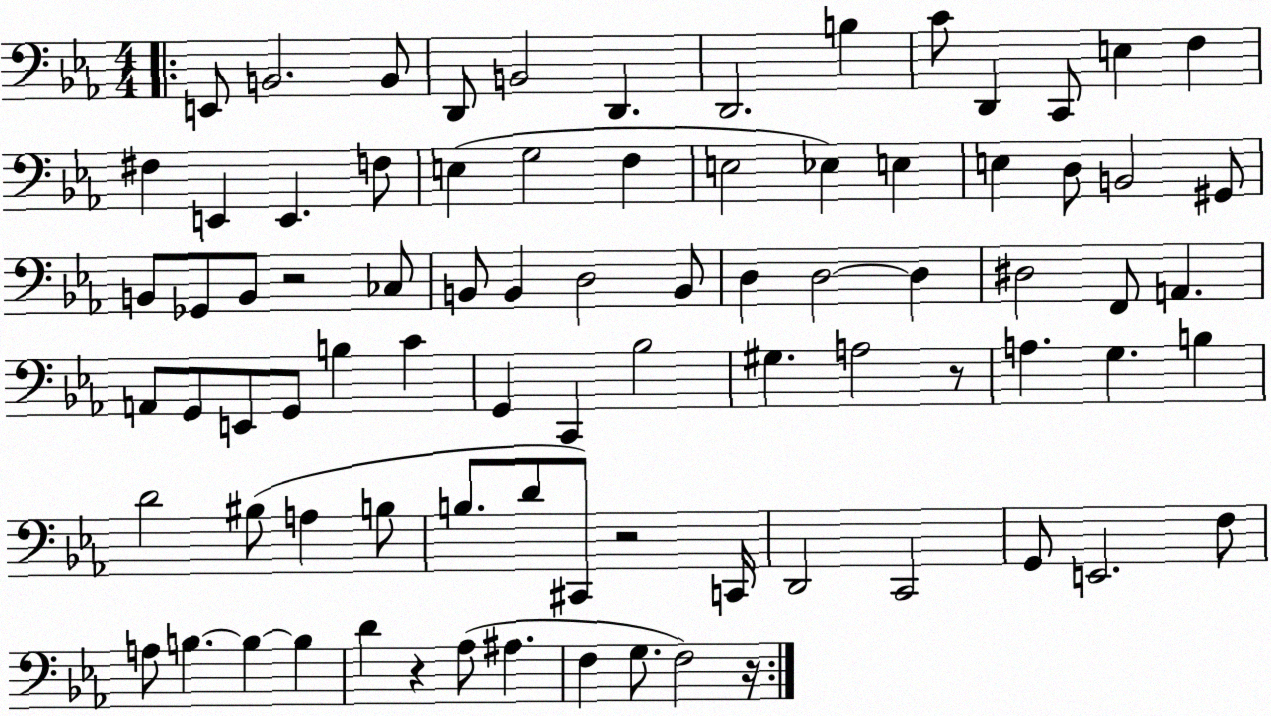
X:1
T:
M:4/4
L:1/8
K:Eb clef=bass
|: =E,, =B,,6 =B,, | D,, =B,,4 D,,3 | D,,6 =B,2 | C D,,2 C,, =E,2 F,2 |
^F,2 =E,,2 =E,,3 =F, | (=E,2 G,4 F,2 | =E,4 _E,2) =E,2 | =E,2 D, =B,,4 ^G,, |
=B,, _G,, =B,, z4 _C, | =B,, =B,,2 D,4 =B,, | D,2 D,4- D,2 | ^D,4 F,, =A,,3 |
=A,, G,, =E,, G,, =B,2 C2 | G,,2 C,,2 B,4 | ^G,3 =A,4 z | =A,3 G,3 =B,2 |
D4 (^B, =A,2 =B, | =B,3/2 D ^C,,) z4 =C,,/2 | D,,4 C,,4 | G,, =E,,6 F, |
=A, =B,3- =B,2- =B,2 | D2 z2 (A, ^A,3 | F,2 G,3/2 F,4) z/2 :|